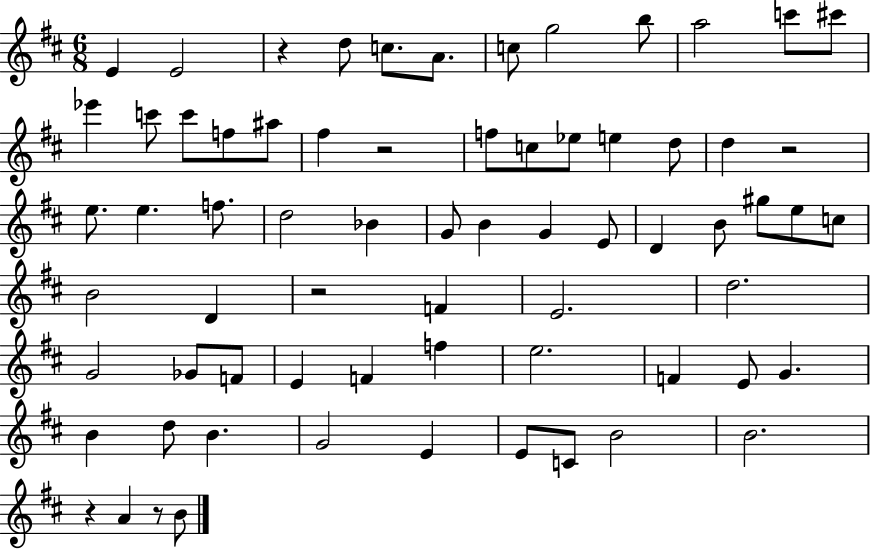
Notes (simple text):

E4/q E4/h R/q D5/e C5/e. A4/e. C5/e G5/h B5/e A5/h C6/e C#6/e Eb6/q C6/e C6/e F5/e A#5/e F#5/q R/h F5/e C5/e Eb5/e E5/q D5/e D5/q R/h E5/e. E5/q. F5/e. D5/h Bb4/q G4/e B4/q G4/q E4/e D4/q B4/e G#5/e E5/e C5/e B4/h D4/q R/h F4/q E4/h. D5/h. G4/h Gb4/e F4/e E4/q F4/q F5/q E5/h. F4/q E4/e G4/q. B4/q D5/e B4/q. G4/h E4/q E4/e C4/e B4/h B4/h. R/q A4/q R/e B4/e